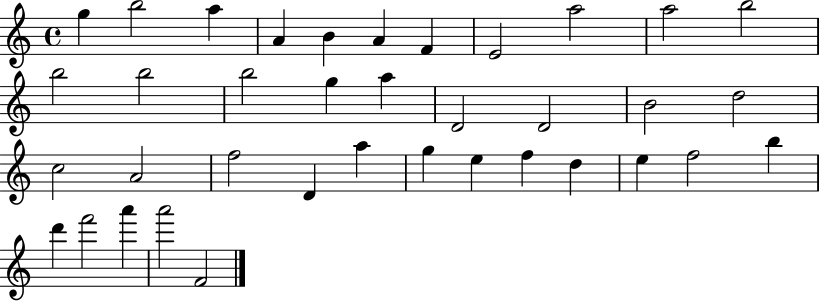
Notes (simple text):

G5/q B5/h A5/q A4/q B4/q A4/q F4/q E4/h A5/h A5/h B5/h B5/h B5/h B5/h G5/q A5/q D4/h D4/h B4/h D5/h C5/h A4/h F5/h D4/q A5/q G5/q E5/q F5/q D5/q E5/q F5/h B5/q D6/q F6/h A6/q A6/h F4/h